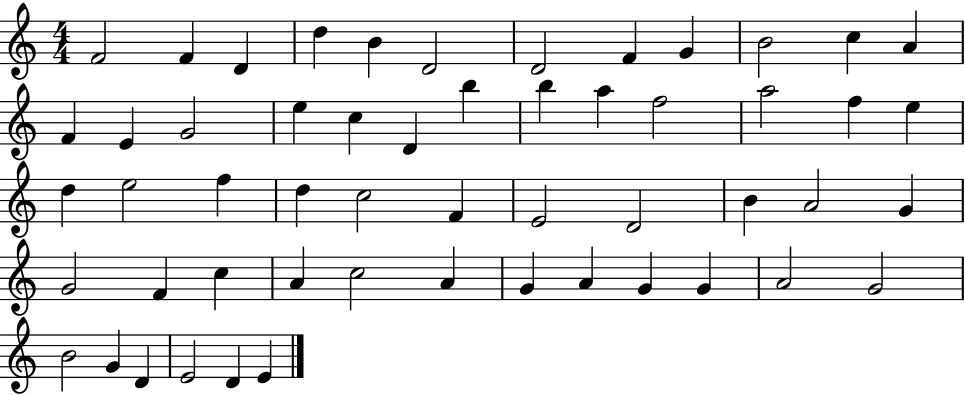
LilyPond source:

{
  \clef treble
  \numericTimeSignature
  \time 4/4
  \key c \major
  f'2 f'4 d'4 | d''4 b'4 d'2 | d'2 f'4 g'4 | b'2 c''4 a'4 | \break f'4 e'4 g'2 | e''4 c''4 d'4 b''4 | b''4 a''4 f''2 | a''2 f''4 e''4 | \break d''4 e''2 f''4 | d''4 c''2 f'4 | e'2 d'2 | b'4 a'2 g'4 | \break g'2 f'4 c''4 | a'4 c''2 a'4 | g'4 a'4 g'4 g'4 | a'2 g'2 | \break b'2 g'4 d'4 | e'2 d'4 e'4 | \bar "|."
}